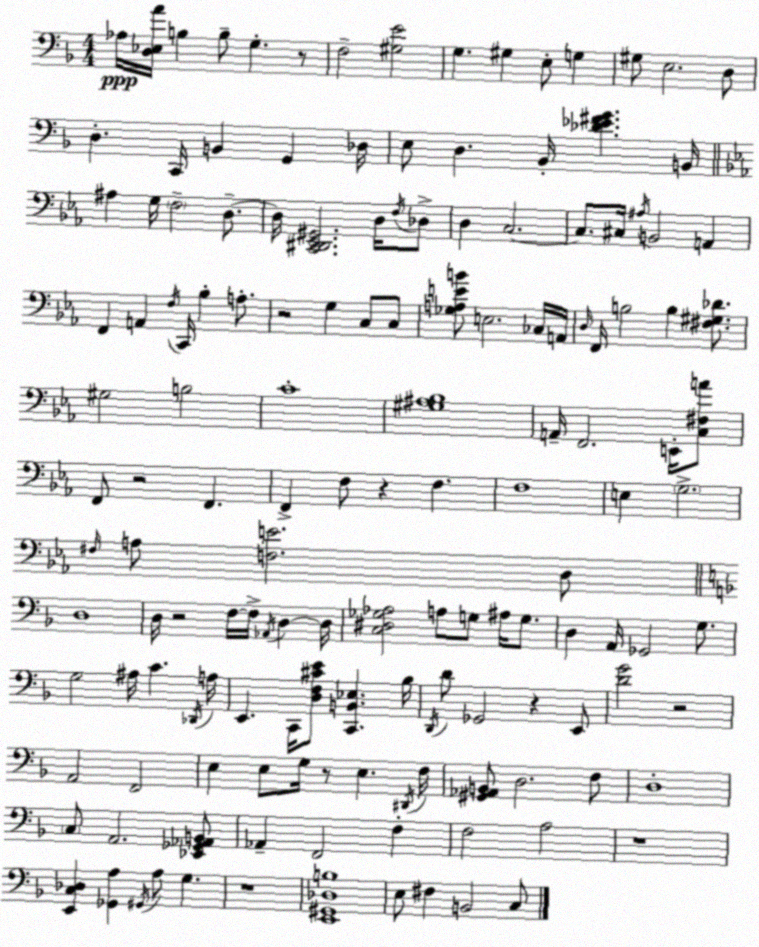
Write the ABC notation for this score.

X:1
T:
M:4/4
L:1/8
K:Dm clef=bass
!ppp!_A,/2 [D,_E,=A]/2 =B,2 !tenuto!=B, .G,3 z | !tenuto!F,4 [^G,E]4 | G,3 ^G,2 .E, =G,2 | ^G, E,6 D, |
.D,3 C,,/2 =B,,2 G,,2 _D,/2 | E, D,3 .B,,/2 [_D_E^FG]3 =B,,/2 ||
K:Eb clef=bass
^A,2 G,/2 !tenuto!F,4 !tenuto!D,3/2- | D,/2 [C,,^D,,E,,^G,,]6 =D,/2 {/F,/2} !accent!_D, | D,2 C,6- | C,3/2 ^C,/2 {/^A,/2} =B,,4 =A,,2 |
F,,2 =A,,2 {/F,/2} C,,/2 .B,2 .=A,3/2 | z4 G,2 C, C, | [_G,=A,=E=B] =E,6 _C,/2 =A,,/2 | {D,/2} F,,/2 =B,4 =B,2 [^F,^G,_D]3/2 |
^G,4 =B,4 | .C8 | [^G,^A,B,]8 | !tenuto!=A,,/2 F,,6 .=E,,/2 [C,^F,=A] |
F,, z4 F,,3 | !accent!F,,2 F, z2 F,3 | F,8 | =E,2 !accent!G,6 |
{^F,/2} =A, [=F,=E]6 D, ||
K:Dm clef=bass
D,8 | D,/2 z4 F,/2- !accent!F,/2 {/_A,,/2} D,2- D,/2 | [C,^D,_G,_A,]4 =A, =G, ^A,/2 =G,3/2 | D,2 A,,/2 _G,,4 =G,3/2 |
G,4 ^A,/2 C3 {/_D,,/2} =A,/2 | E,,3 C,,/2 [D,F,^CE] [=C,,=B,,_E,]3 _B,/2 | {/D,,/2} D _G,,4 z2 E,, | [DG]4 z4 |
A,,4 F,,4 | E,2 E, G,/2 z E,3 {/^D,,/2} F,/2 | [^G,,_A,,=B,,] D,6 F, | .D,8 |
C, A,,6 [_E,,_G,,_A,,=B,,] | !tenuto!_A,,2 F,,4 .F,2 | F,4 A,4 | z8 |
[E,,C,_D,]2 [_G,,A,]2 {/^G,,/2} A, =G,3 | z8 | [E,,^G,,_D,=B,]8 | E, ^F,2 =B,,4 C, |]